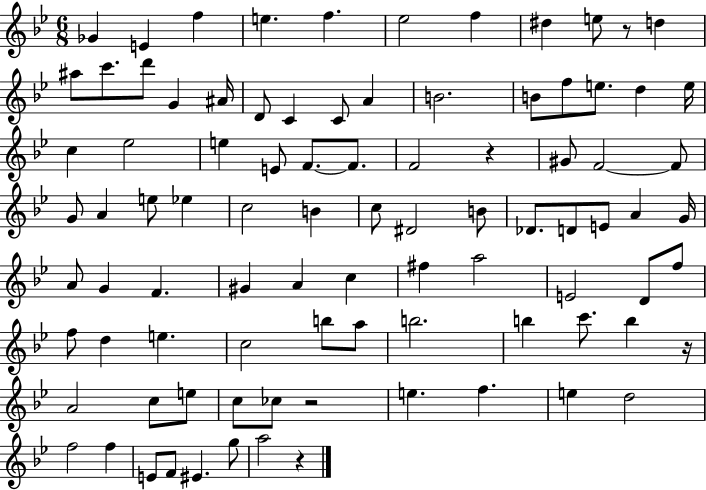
X:1
T:
M:6/8
L:1/8
K:Bb
_G2 =E2 f2 | =e3 f3 | e4 f2 | ^d2 =e z =d2 |
^a c'3/2 d' G2 ^A/2 | D C2 C A2 | =B6 | =B f =e3/2 d2 =e/2 |
c2 e4 | =e2 =E F3/2- F3/2 | F4 z2 | ^G F4- F |
G A2 =e _e2 | c4 =B2 | c ^D4 =B | _D3/2 =D =E A2 G/2 |
A G2 F3 | ^G2 A2 c2 | ^f2 a4 | =E4 D f |
f d2 =e3 | c4 =b a | =b6 | =b2 c'3/2 =b2 z/2 |
A4 c =e | c _c z4 | =e3 f3 | =e2 d4 |
f4 f2 | =E F ^E3 g | a4 z2 |]